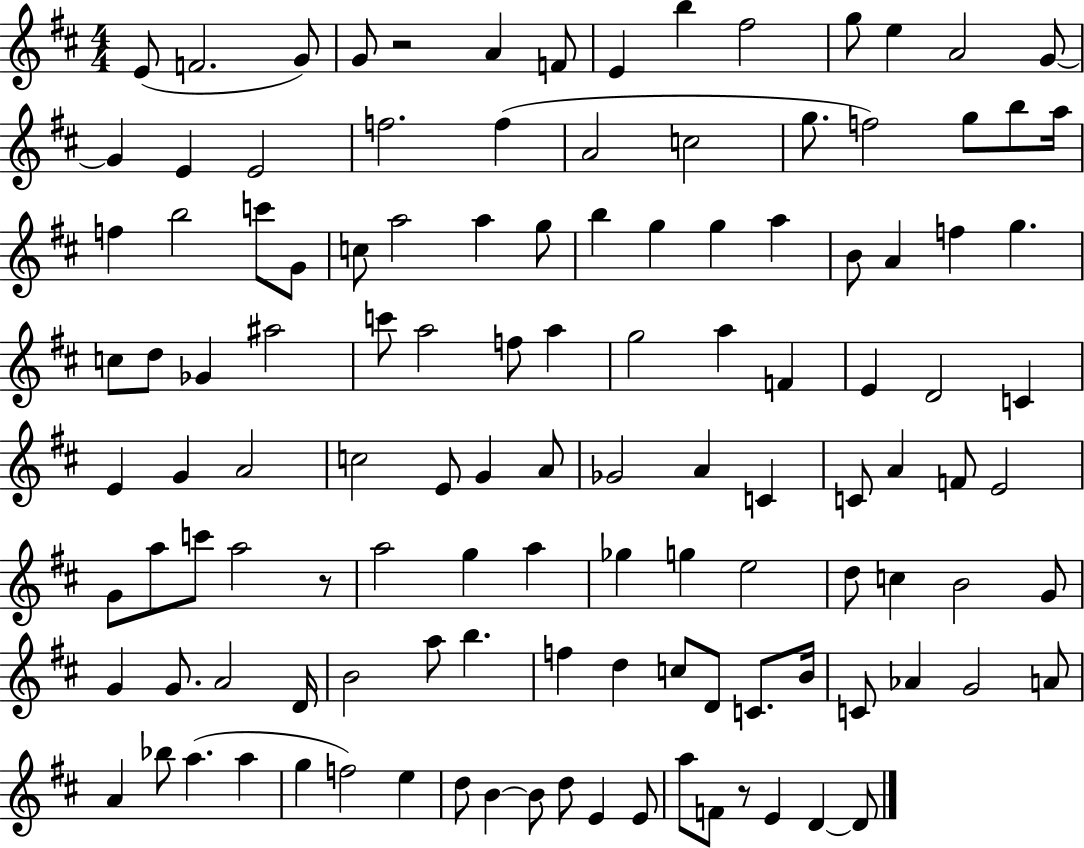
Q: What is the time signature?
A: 4/4